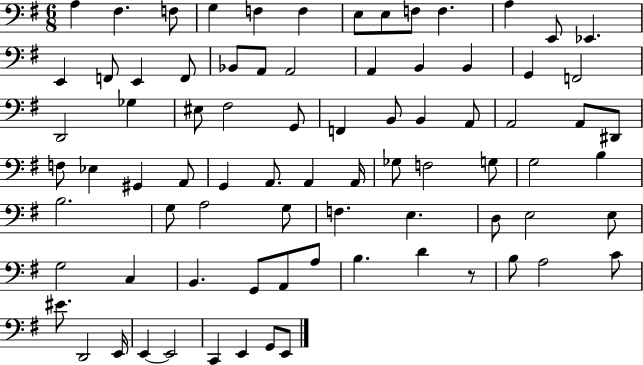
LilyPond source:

{
  \clef bass
  \numericTimeSignature
  \time 6/8
  \key g \major
  a4 fis4. f8 | g4 f4 f4 | e8 e8 f8 f4. | a4 e,8 ees,4. | \break e,4 f,8 e,4 f,8 | bes,8 a,8 a,2 | a,4 b,4 b,4 | g,4 f,2 | \break d,2 ges4 | eis8 fis2 g,8 | f,4 b,8 b,4 a,8 | a,2 a,8 dis,8 | \break f8 ees4 gis,4 a,8 | g,4 a,8. a,4 a,16 | ges8 f2 g8 | g2 b4 | \break b2. | g8 a2 g8 | f4. e4. | d8 e2 e8 | \break g2 c4 | b,4. g,8 a,8 a8 | b4. d'4 r8 | b8 a2 c'8 | \break eis'8. d,2 e,16 | e,4~ e,2 | c,4 e,4 g,8 e,8 | \bar "|."
}